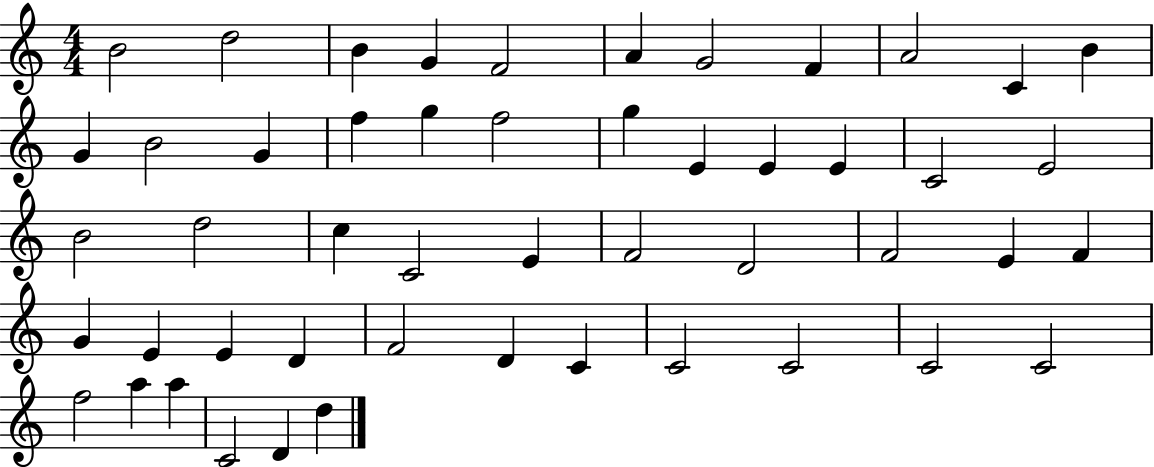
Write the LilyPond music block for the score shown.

{
  \clef treble
  \numericTimeSignature
  \time 4/4
  \key c \major
  b'2 d''2 | b'4 g'4 f'2 | a'4 g'2 f'4 | a'2 c'4 b'4 | \break g'4 b'2 g'4 | f''4 g''4 f''2 | g''4 e'4 e'4 e'4 | c'2 e'2 | \break b'2 d''2 | c''4 c'2 e'4 | f'2 d'2 | f'2 e'4 f'4 | \break g'4 e'4 e'4 d'4 | f'2 d'4 c'4 | c'2 c'2 | c'2 c'2 | \break f''2 a''4 a''4 | c'2 d'4 d''4 | \bar "|."
}